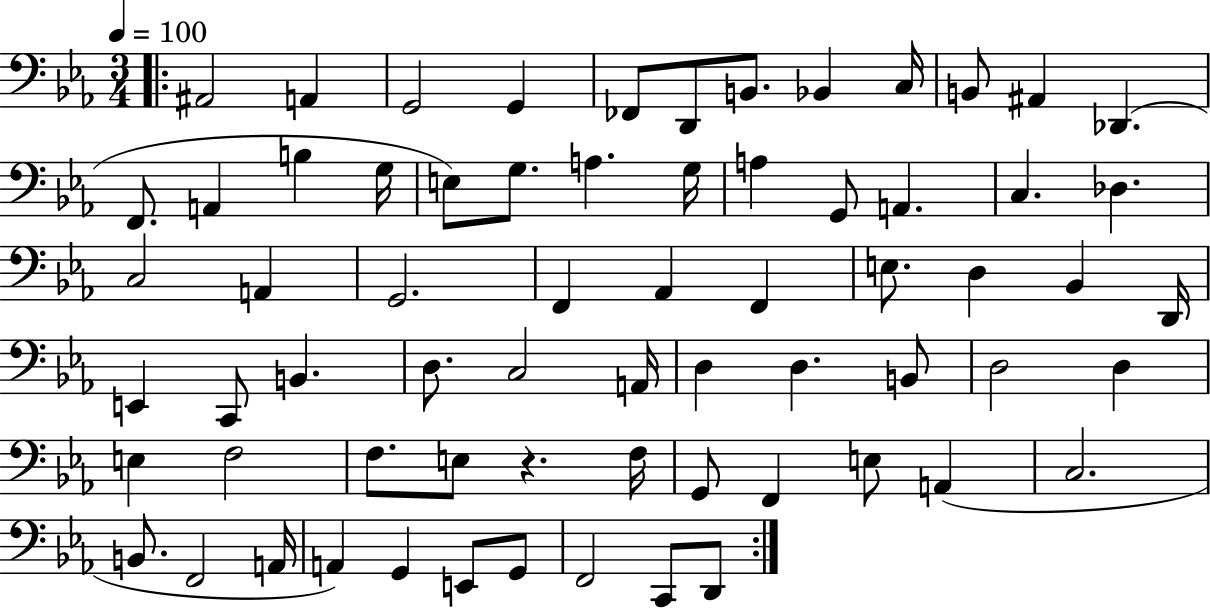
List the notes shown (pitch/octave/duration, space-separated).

A#2/h A2/q G2/h G2/q Fb2/e D2/e B2/e. Bb2/q C3/s B2/e A#2/q Db2/q. F2/e. A2/q B3/q G3/s E3/e G3/e. A3/q. G3/s A3/q G2/e A2/q. C3/q. Db3/q. C3/h A2/q G2/h. F2/q Ab2/q F2/q E3/e. D3/q Bb2/q D2/s E2/q C2/e B2/q. D3/e. C3/h A2/s D3/q D3/q. B2/e D3/h D3/q E3/q F3/h F3/e. E3/e R/q. F3/s G2/e F2/q E3/e A2/q C3/h. B2/e. F2/h A2/s A2/q G2/q E2/e G2/e F2/h C2/e D2/e